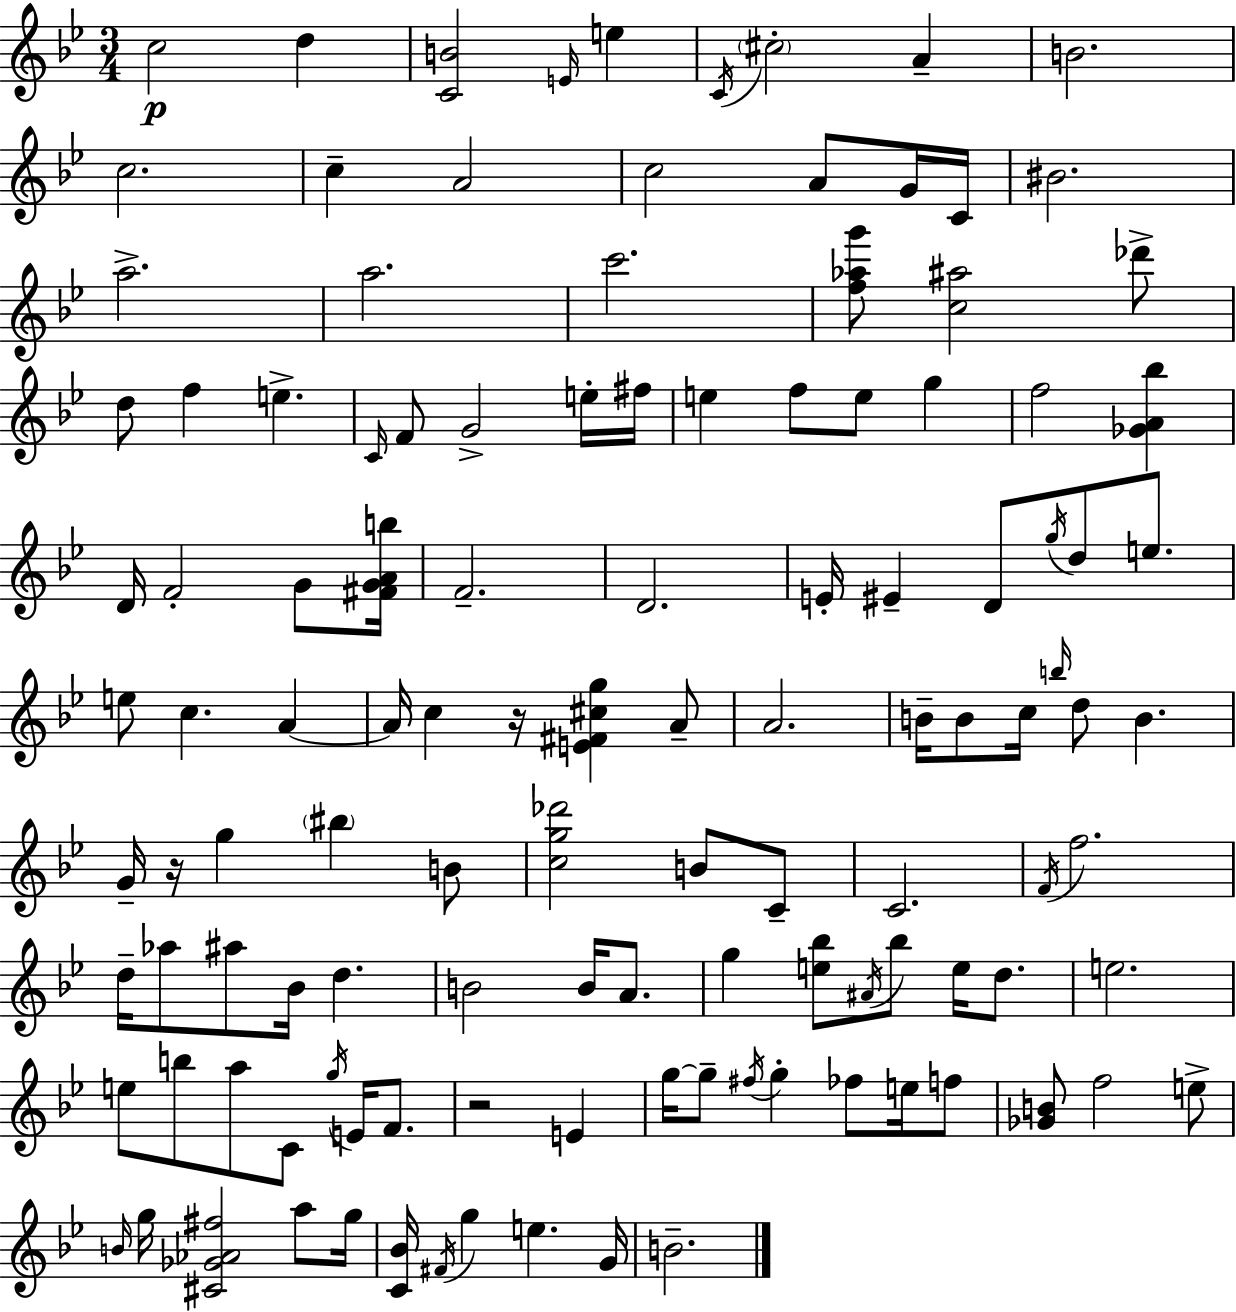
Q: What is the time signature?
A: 3/4